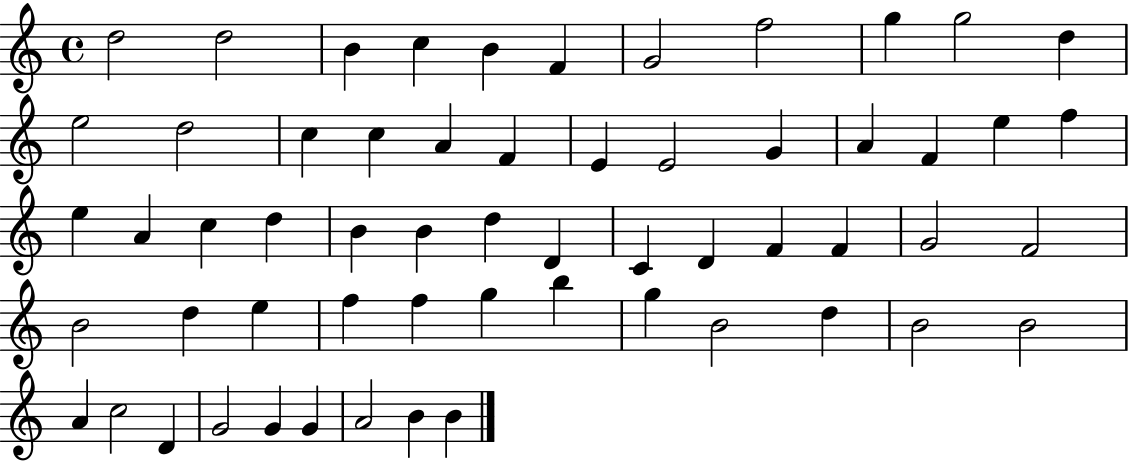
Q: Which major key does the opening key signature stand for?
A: C major